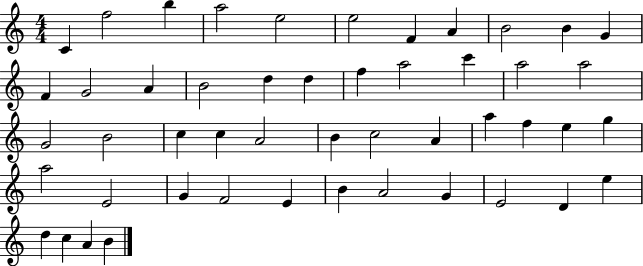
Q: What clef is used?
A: treble